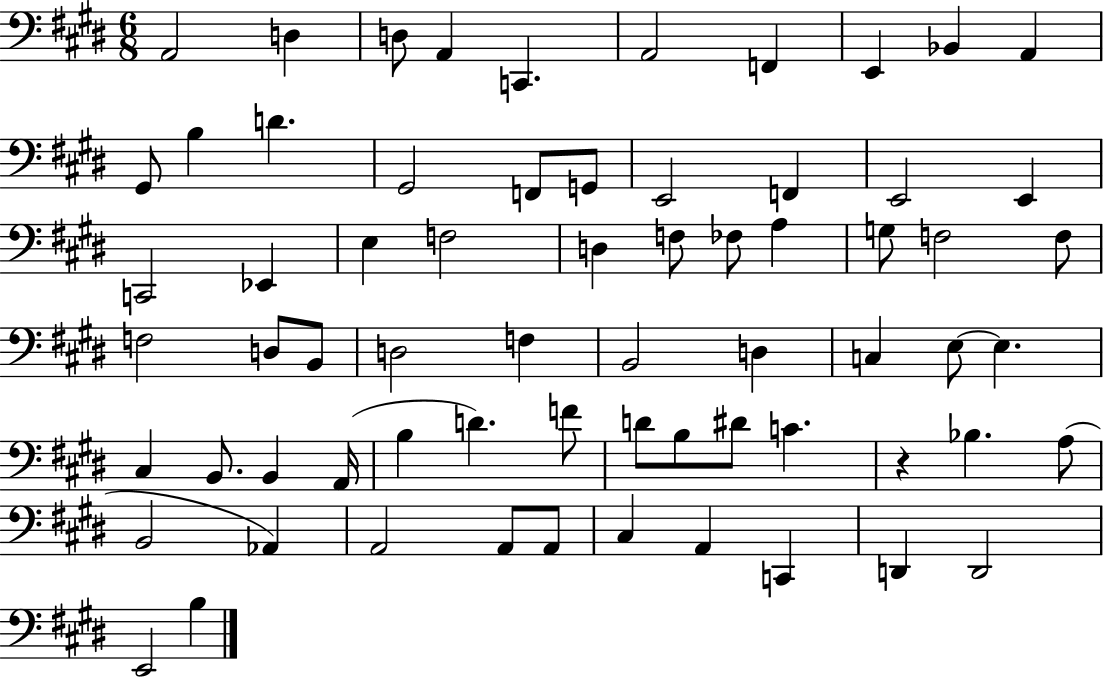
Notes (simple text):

A2/h D3/q D3/e A2/q C2/q. A2/h F2/q E2/q Bb2/q A2/q G#2/e B3/q D4/q. G#2/h F2/e G2/e E2/h F2/q E2/h E2/q C2/h Eb2/q E3/q F3/h D3/q F3/e Fb3/e A3/q G3/e F3/h F3/e F3/h D3/e B2/e D3/h F3/q B2/h D3/q C3/q E3/e E3/q. C#3/q B2/e. B2/q A2/s B3/q D4/q. F4/e D4/e B3/e D#4/e C4/q. R/q Bb3/q. A3/e B2/h Ab2/q A2/h A2/e A2/e C#3/q A2/q C2/q D2/q D2/h E2/h B3/q